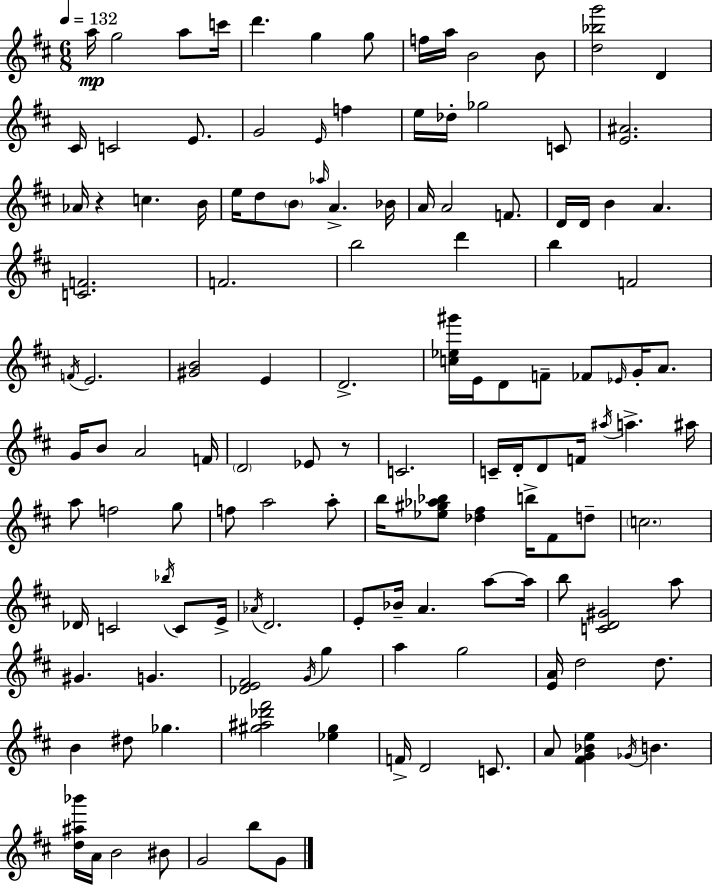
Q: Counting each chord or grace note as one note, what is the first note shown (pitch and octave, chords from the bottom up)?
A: A5